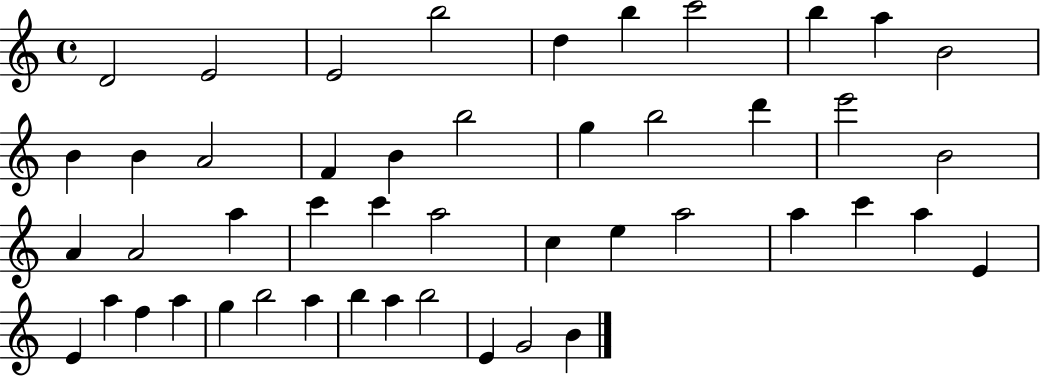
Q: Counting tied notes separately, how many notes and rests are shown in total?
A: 47